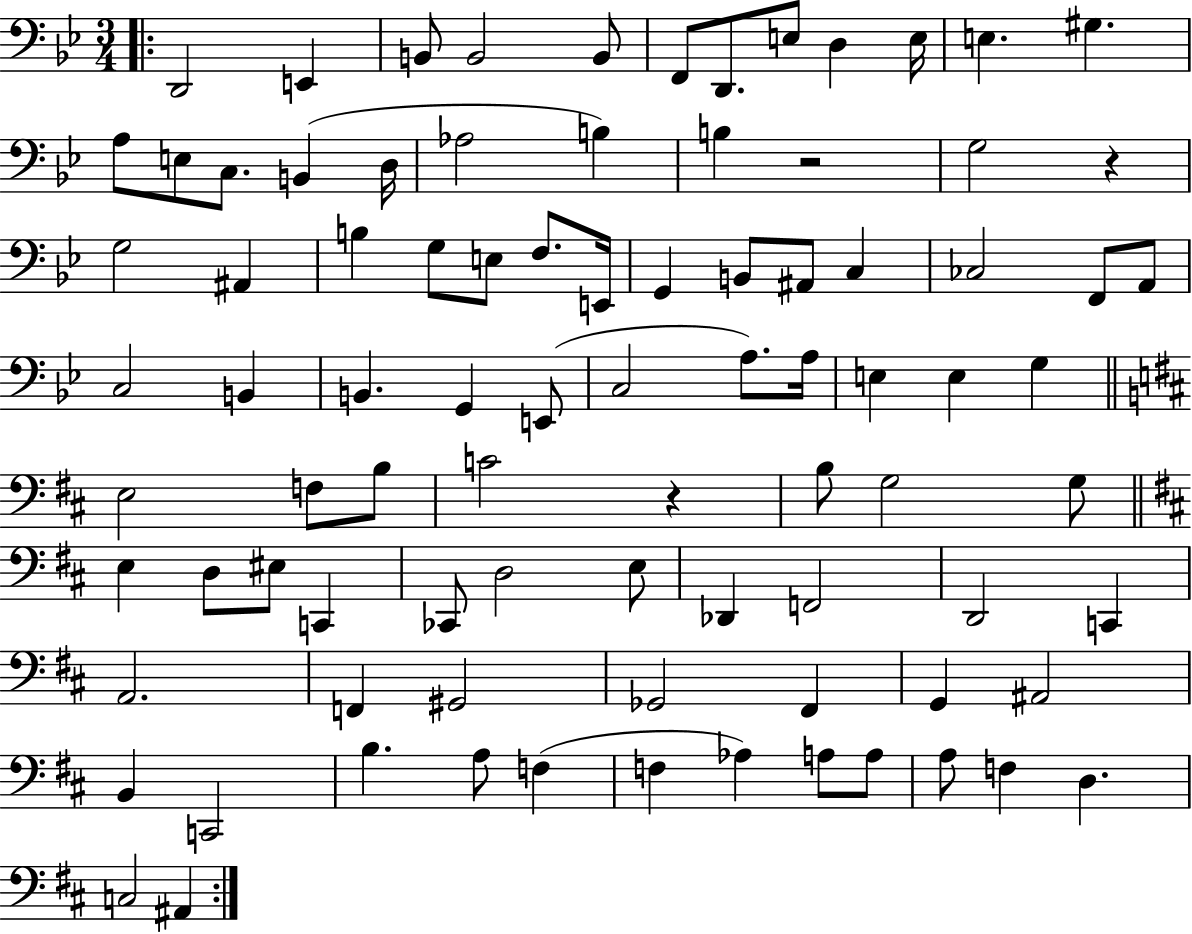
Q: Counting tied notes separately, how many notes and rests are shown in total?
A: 88